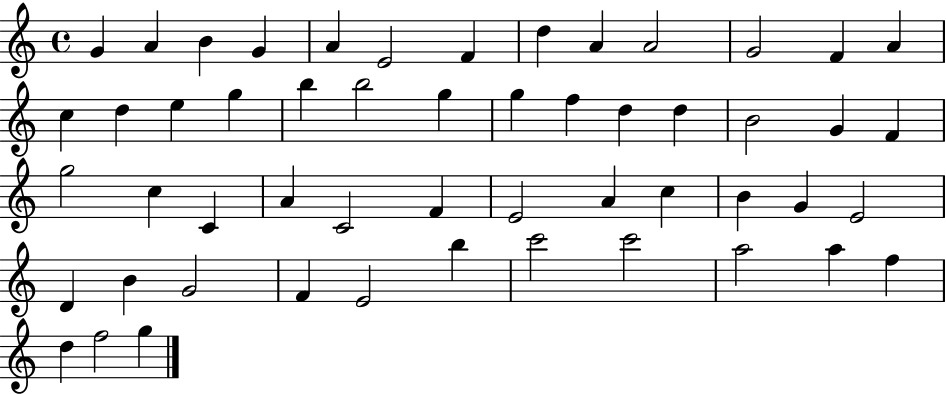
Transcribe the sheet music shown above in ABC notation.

X:1
T:
M:C
L:1/8
K:C
G2 A2 B2 G2 | A2 E4 F2 | d2 A2 A4 | G4 F2 A2 |
c2 d2 e2 g2 | b2 b4 g2 | g2 f2 d2 d2 | B4 G2 F2 |
g4 c2 C2 | A2 C4 F2 | E4 A2 c2 | B2 G2 E4 |
D2 B2 G4 | F2 E4 b2 | c'4 c'4 | a4 a2 f2 |
d2 f4 g2 |]